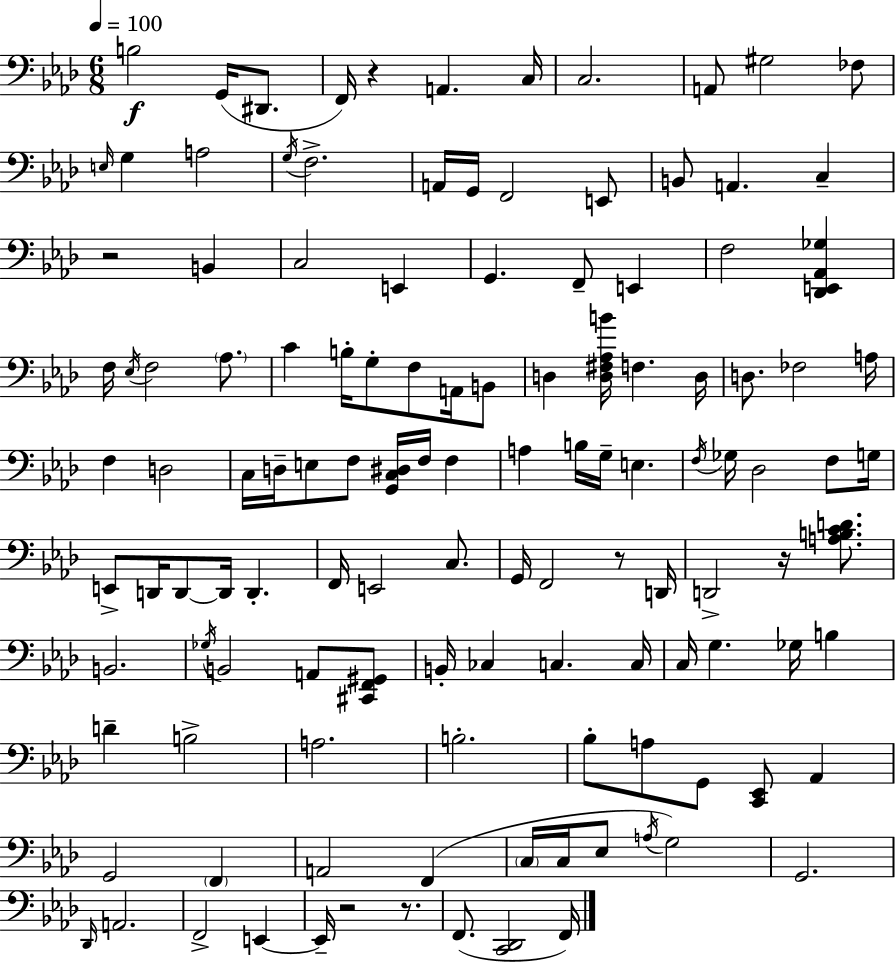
B3/h G2/s D#2/e. F2/s R/q A2/q. C3/s C3/h. A2/e G#3/h Fb3/e {E3/s} G3/q A3/h {G3/s} F3/h. A2/s G2/s F2/h E2/e B2/e A2/q. C3/q R/h B2/q C3/h E2/q G2/q. F2/e E2/q F3/h [Db2,E2,Ab2,Gb3]/q F3/s {Eb3/s} F3/h Ab3/e. C4/q B3/s G3/e F3/e A2/s B2/e D3/q [D3,F#3,Ab3,B4]/s F3/q. D3/s D3/e. Fb3/h A3/s F3/q D3/h C3/s D3/s E3/e F3/e [G2,C3,D#3]/s F3/s F3/q A3/q B3/s G3/s E3/q. {F3/s} Gb3/s Db3/h F3/e G3/s E2/e D2/s D2/e D2/s D2/q. F2/s E2/h C3/e. G2/s F2/h R/e D2/s D2/h R/s [A3,B3,C4,D4]/e. B2/h. {Gb3/s} B2/h A2/e [C#2,F2,G#2]/e B2/s Cb3/q C3/q. C3/s C3/s G3/q. Gb3/s B3/q D4/q B3/h A3/h. B3/h. Bb3/e A3/e G2/e [C2,Eb2]/e Ab2/q G2/h F2/q A2/h F2/q C3/s C3/s Eb3/e {A3/s} G3/h G2/h. {Db2/s} A2/h. F2/h E2/q E2/s R/h R/e. F2/e. [C2,Db2]/h F2/s